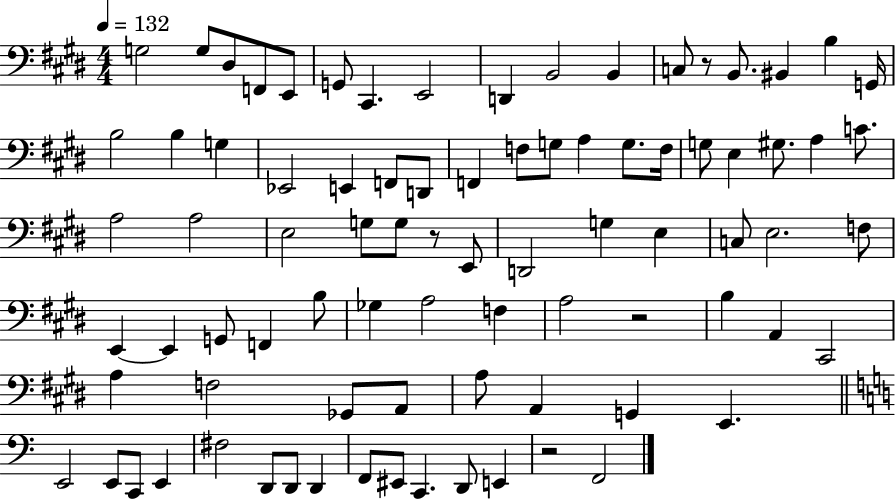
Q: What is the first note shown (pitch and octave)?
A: G3